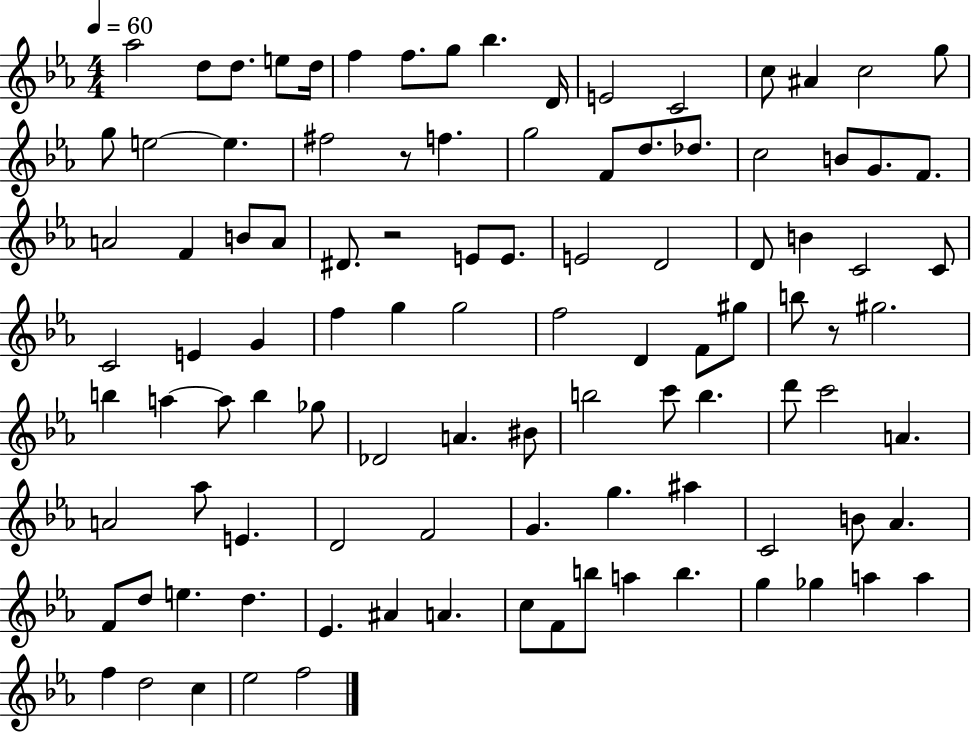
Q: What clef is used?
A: treble